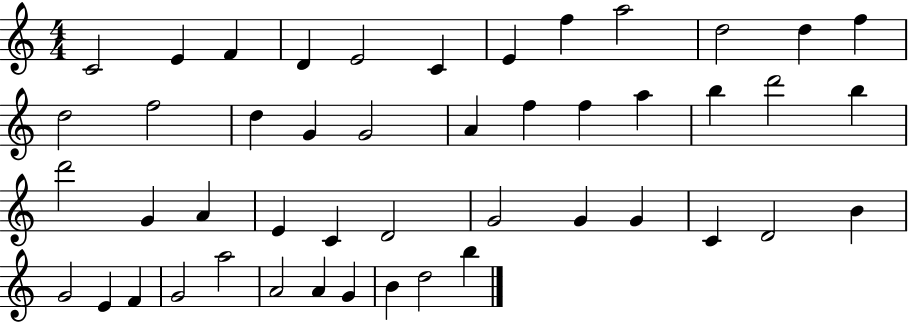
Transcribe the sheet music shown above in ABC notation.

X:1
T:
M:4/4
L:1/8
K:C
C4 E2 F2 | D2 E4 C2 | E2 f2 a4 | d4 d2 f2 |
d4 f4 | d2 G2 G4 | A2 f2 f2 a2 | b2 d'4 b2 |
d'4 G2 A2 | E2 C2 D4 | G4 G2 G2 | C2 D4 B2 |
G4 E2 F2 | G4 a4 | A4 A2 G2 | B2 d4 b2 |]